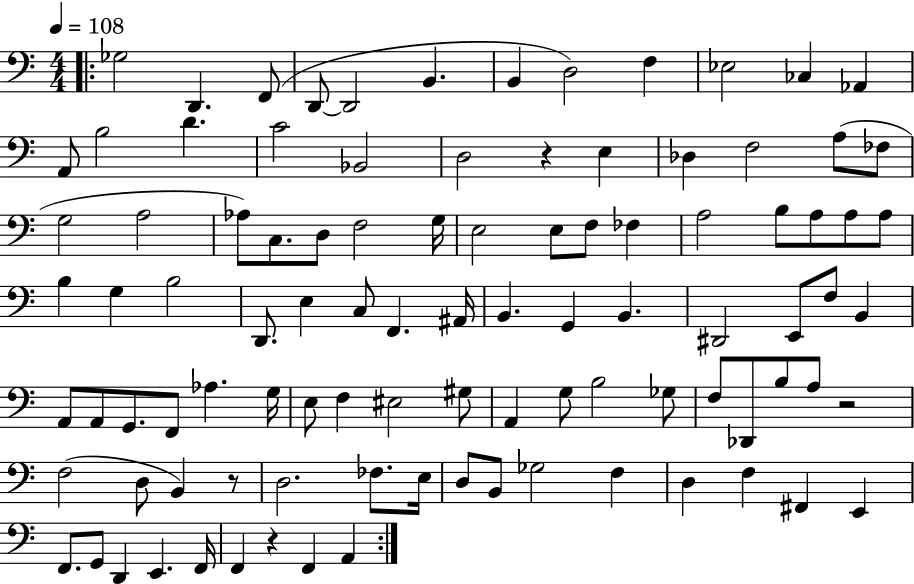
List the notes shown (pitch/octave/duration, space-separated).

Gb3/h D2/q. F2/e D2/e D2/h B2/q. B2/q D3/h F3/q Eb3/h Cb3/q Ab2/q A2/e B3/h D4/q. C4/h Bb2/h D3/h R/q E3/q Db3/q F3/h A3/e Fb3/e G3/h A3/h Ab3/e C3/e. D3/e F3/h G3/s E3/h E3/e F3/e Fb3/q A3/h B3/e A3/e A3/e A3/e B3/q G3/q B3/h D2/e. E3/q C3/e F2/q. A#2/s B2/q. G2/q B2/q. D#2/h E2/e F3/e B2/q A2/e A2/e G2/e. F2/e Ab3/q. G3/s E3/e F3/q E#3/h G#3/e A2/q G3/e B3/h Gb3/e F3/e Db2/e B3/e A3/e R/h F3/h D3/e B2/q R/e D3/h. Fb3/e. E3/s D3/e B2/e Gb3/h F3/q D3/q F3/q F#2/q E2/q F2/e. G2/e D2/q E2/q. F2/s F2/q R/q F2/q A2/q